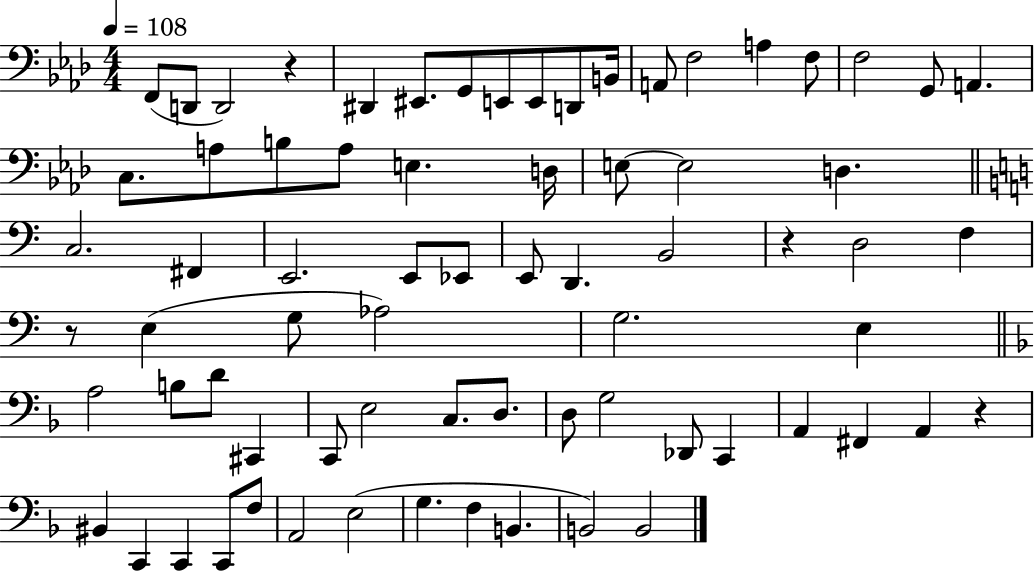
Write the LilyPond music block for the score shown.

{
  \clef bass
  \numericTimeSignature
  \time 4/4
  \key aes \major
  \tempo 4 = 108
  f,8( d,8 d,2) r4 | dis,4 eis,8. g,8 e,8 e,8 d,8 b,16 | a,8 f2 a4 f8 | f2 g,8 a,4. | \break c8. a8 b8 a8 e4. d16 | e8~ e2 d4. | \bar "||" \break \key c \major c2. fis,4 | e,2. e,8 ees,8 | e,8 d,4. b,2 | r4 d2 f4 | \break r8 e4( g8 aes2) | g2. e4 | \bar "||" \break \key d \minor a2 b8 d'8 cis,4 | c,8 e2 c8. d8. | d8 g2 des,8 c,4 | a,4 fis,4 a,4 r4 | \break bis,4 c,4 c,4 c,8 f8 | a,2 e2( | g4. f4 b,4. | b,2) b,2 | \break \bar "|."
}